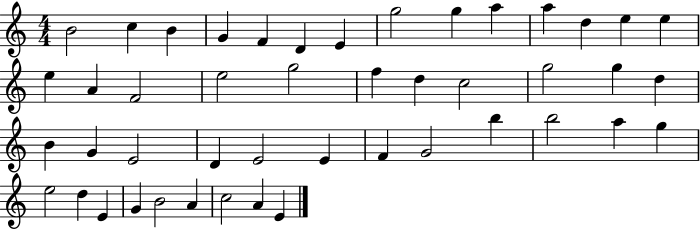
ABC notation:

X:1
T:
M:4/4
L:1/8
K:C
B4 c2 B2 | G2 F2 D2 E2 | g4 g2 a2 | a2 d2 e2 e2 |
e2 A2 F4 | e4 g4 | f2 d2 c4 | g4 g2 d2 |
B2 G2 E4 | D2 E4 E2 | F2 G4 b2 | b4 a2 g2 |
e4 d2 E2 | G2 B4 A2 | c4 A2 E2 |]